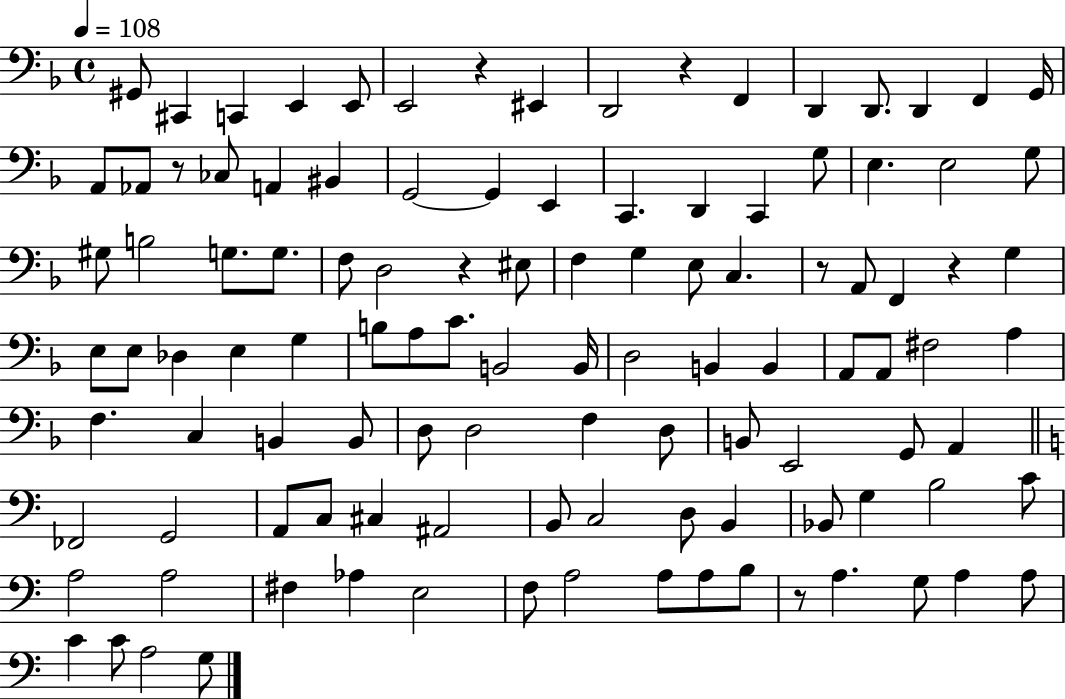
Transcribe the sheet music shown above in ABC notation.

X:1
T:
M:C
L:1/8
Q:1/4=108
K:F clef=bass
^G,, ^C,,2 =C,,2 E,,2 E,, | E,,4 z2 ^E,,2 | D,,4 z2 F,,2 | D,,2 D,,3/2 D,,2 F,,2 G,,/2 |
A,, _A,, z _C, =A,,2 ^B,,2 | G,,4- G,,2 E,,2 | C,,3 D,,2 C,,2 G, | E,3 E,4 G, |
^G, =B,4 =G,3/2 =G,3/2 | F, D,4 z2 ^E, | F,2 G,2 E, C,3 | z A,, F,,2 z2 G,2 |
E, E, _D,2 E,2 G,2 | =B, A, C3/2 =B,,4 =B,,/2 | D,4 =B,,2 =B,,2 | A,, A,, ^F,4 A,2 |
F,3 C,2 =B,,2 =B,, | D, D,4 F,2 D, | =B,, E,,4 G,, A,,2 ||
K:C clef=bass
_F,,4 G,,4 | A,, C, ^C,2 ^A,,4 | B,, C,4 D, B,,2 | _B,, G,2 =B,4 C |
A,4 A,4 | ^F,2 _A,2 E,4 | F, A,4 A, A, B, | z A,3 G, A,2 A, |
C2 C A,4 G, |]